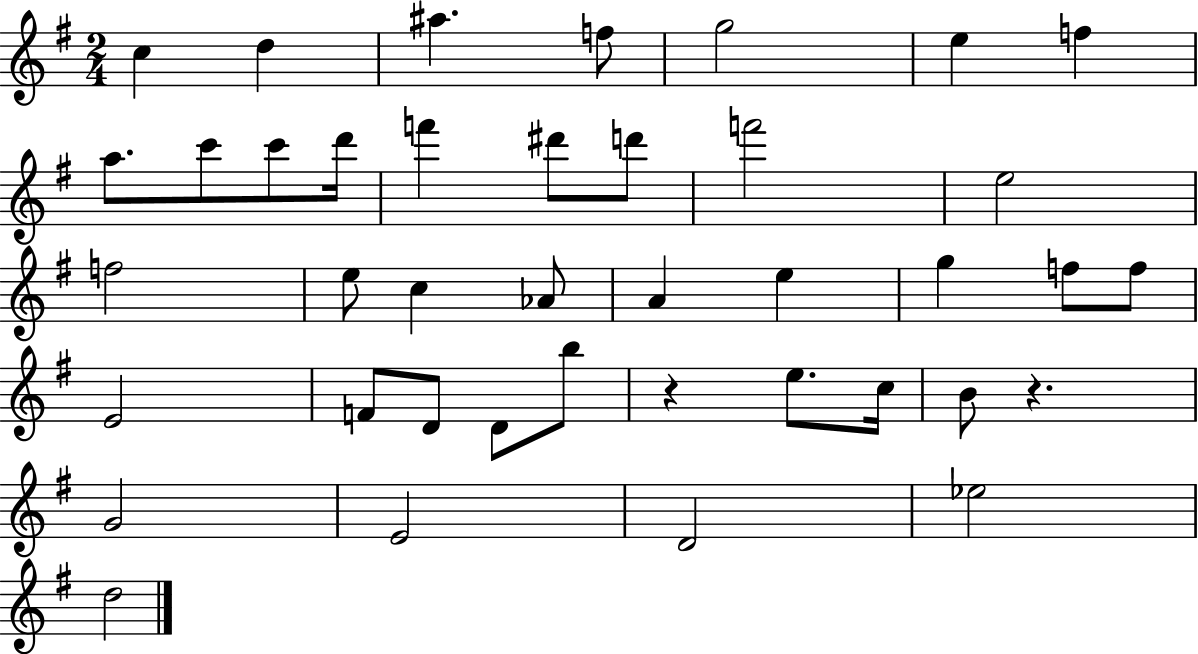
X:1
T:
M:2/4
L:1/8
K:G
c2 d2 | ^a3 =f | g4 | e2 =f2 |
a3/2 c' c' d'/2 | =f'2 ^d' =d' | =f'4 | e4 |
=f4 | e c2 _A | A2 e2 | g2 =f =f |
E4 | =F D D b | z2 e3/2 c/2 | B z3 |
G4 | E4 | D4 | _e4 |
d4 |]